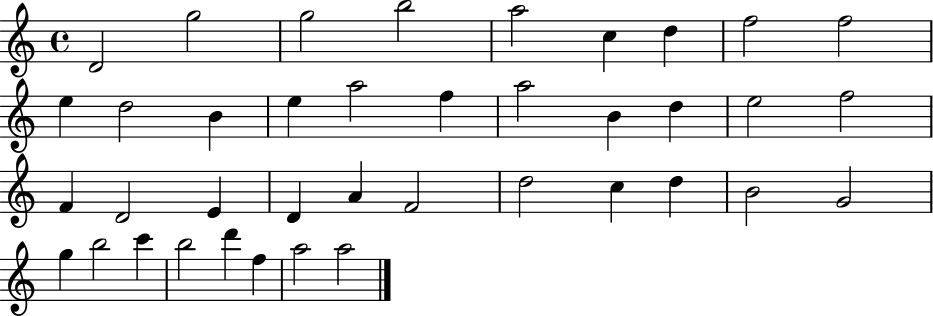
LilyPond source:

{
  \clef treble
  \time 4/4
  \defaultTimeSignature
  \key c \major
  d'2 g''2 | g''2 b''2 | a''2 c''4 d''4 | f''2 f''2 | \break e''4 d''2 b'4 | e''4 a''2 f''4 | a''2 b'4 d''4 | e''2 f''2 | \break f'4 d'2 e'4 | d'4 a'4 f'2 | d''2 c''4 d''4 | b'2 g'2 | \break g''4 b''2 c'''4 | b''2 d'''4 f''4 | a''2 a''2 | \bar "|."
}